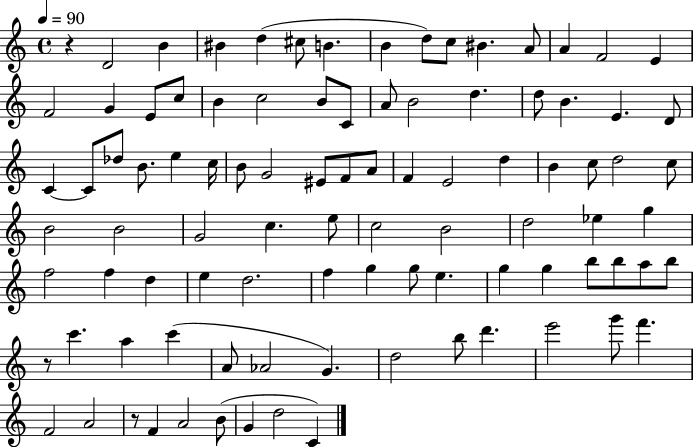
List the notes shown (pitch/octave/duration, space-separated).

R/q D4/h B4/q B#4/q D5/q C#5/e B4/q. B4/q D5/e C5/e B#4/q. A4/e A4/q F4/h E4/q F4/h G4/q E4/e C5/e B4/q C5/h B4/e C4/e A4/e B4/h D5/q. D5/e B4/q. E4/q. D4/e C4/q C4/e Db5/e B4/e. E5/q C5/s B4/e G4/h E#4/e F4/e A4/e F4/q E4/h D5/q B4/q C5/e D5/h C5/e B4/h B4/h G4/h C5/q. E5/e C5/h B4/h D5/h Eb5/q G5/q F5/h F5/q D5/q E5/q D5/h. F5/q G5/q G5/e E5/q. G5/q G5/q B5/e B5/e A5/e B5/e R/e C6/q. A5/q C6/q A4/e Ab4/h G4/q. D5/h B5/e D6/q. E6/h G6/e F6/q. F4/h A4/h R/e F4/q A4/h B4/e G4/q D5/h C4/q